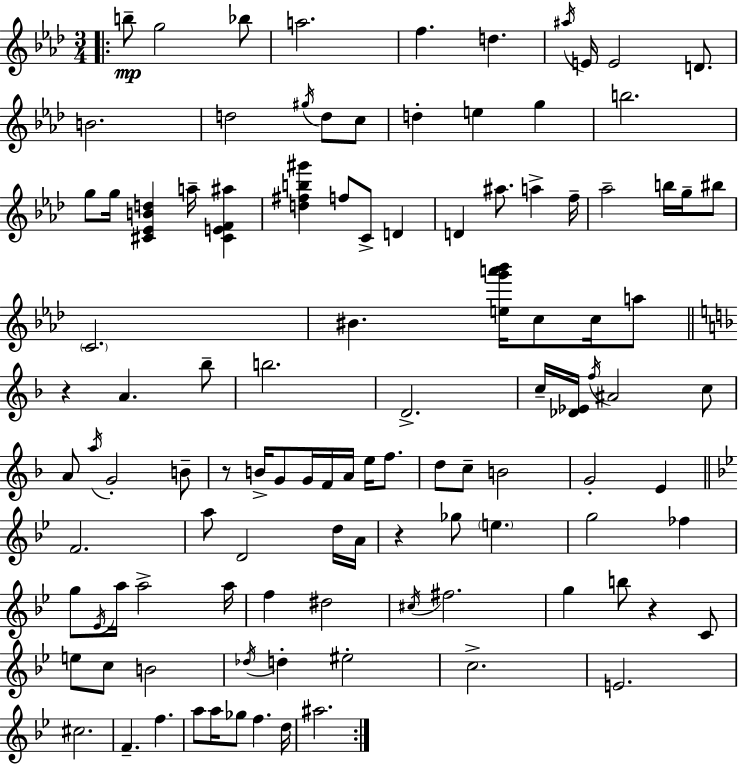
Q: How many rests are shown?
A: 4